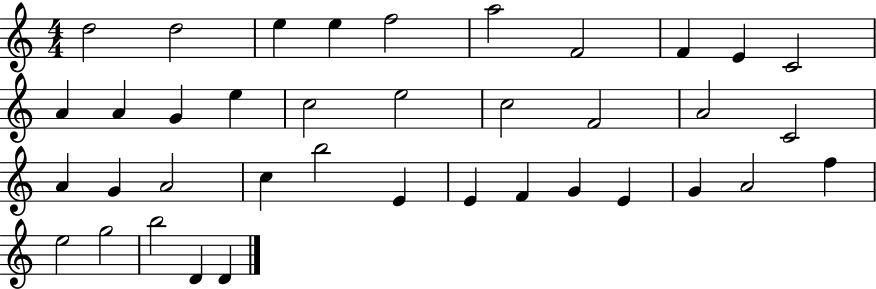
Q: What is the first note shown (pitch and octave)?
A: D5